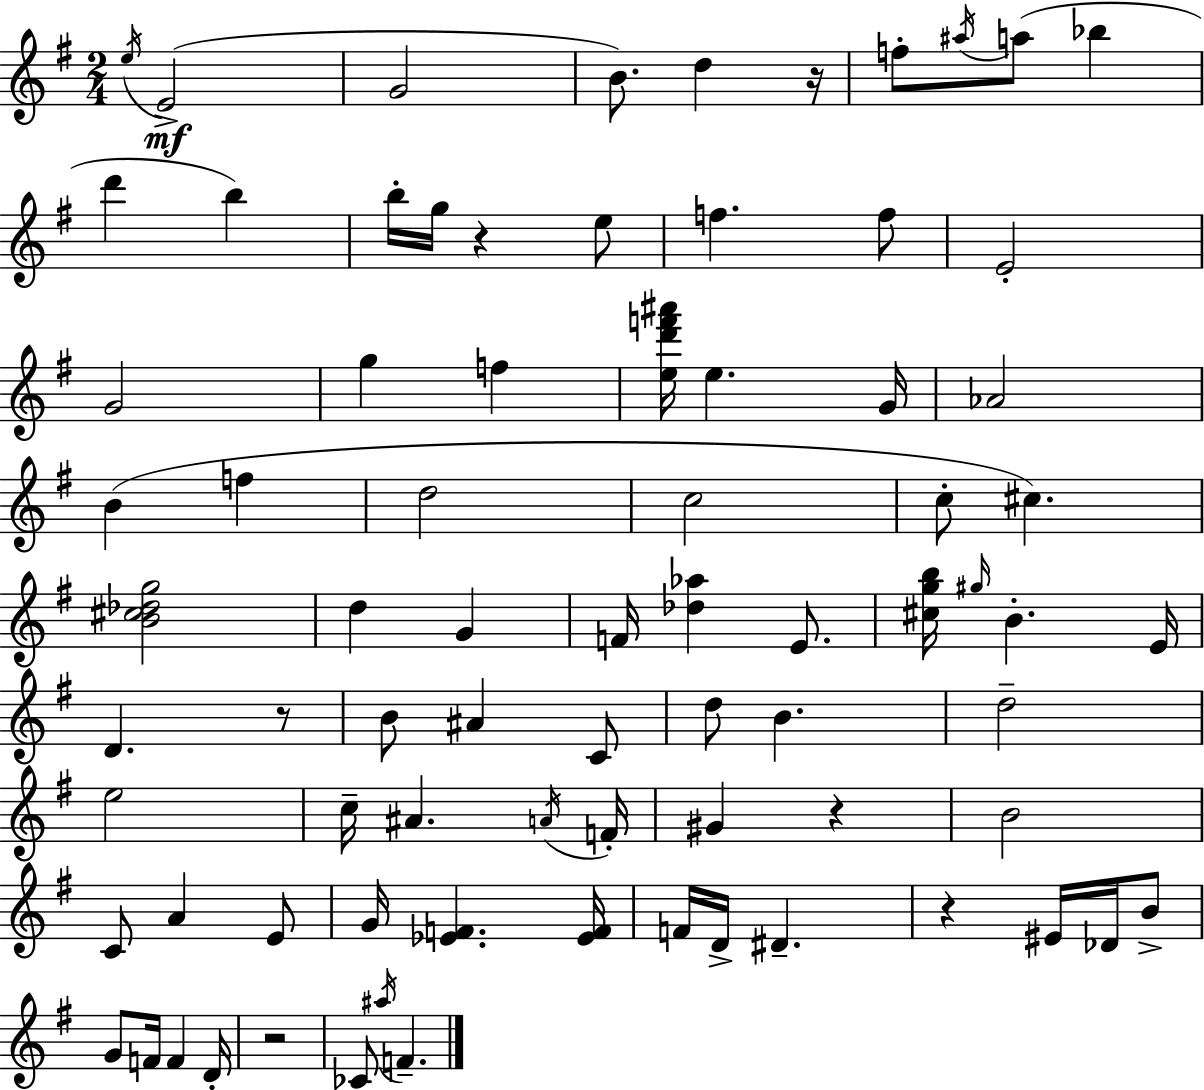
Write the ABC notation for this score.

X:1
T:
M:2/4
L:1/8
K:G
{/e/2} (!mf!!accent!E4 | G4 | B3/2) d2 z/2 | .=f {/^a/2} (=a _b2 |
d'2 b2) | .b/2 g/2 z2 e | =f3 =f | .E4 |
G4 | g2 =f2 | [ed'=f'^a']/2 e3 G/2 | _A4 |
(B2 =f2 | d4 | c4 | .c ^c3) |
[B^c_dg]4 | d2 G2 | =F/2 [_d_a]2 E3/2 | [^cgb]/2 {^g/2} .B3 E/2 |
D3 z | B ^A2 C | d B3 | !tenuto!d4 |
e4 | !tenuto!c/2 ^A3 {/=A/2} .=F/2 | ^G2 z2 | B4 |
C A2 E | G/2 [_E=F]3 [_E=F]/2 | =F/2 !accent!D/2 !tenuto!^D3 | z2 ^E/2 _D/2 !accent!B |
G =F/2 =F2 .D/2 | z4 | _C {/^a/2} !tenuto!=F3 |]